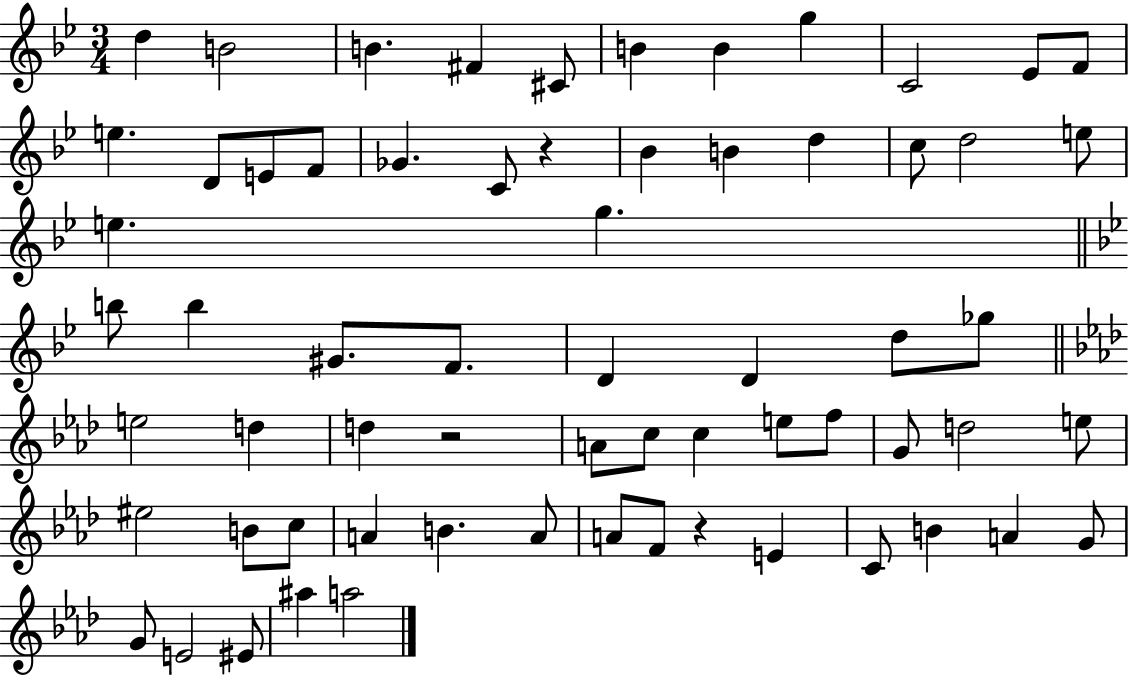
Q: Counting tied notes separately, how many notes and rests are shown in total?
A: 65